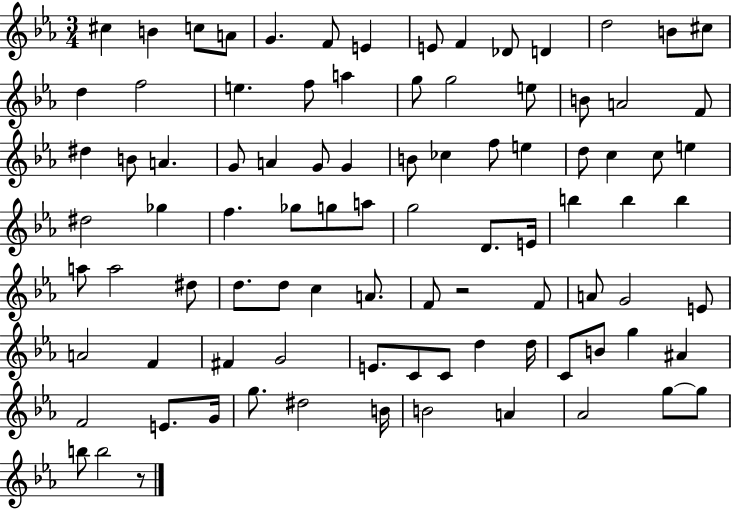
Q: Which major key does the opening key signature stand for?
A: Eb major